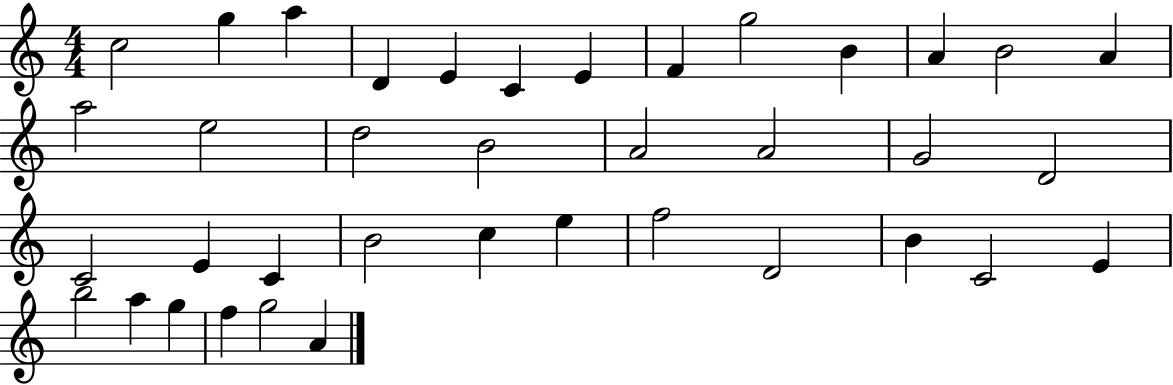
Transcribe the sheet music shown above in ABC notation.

X:1
T:
M:4/4
L:1/8
K:C
c4 g2 a2 | D2 E2 C2 E2 | F2 g4 B2 | A2 B4 A2 |
a4 e4 | d4 B4 | A4 A4 | G4 D4 |
C4 E2 C2 | B4 c2 e2 | f4 D4 | B2 C4 E2 |
b4 a2 g2 | f2 g4 A2 |]